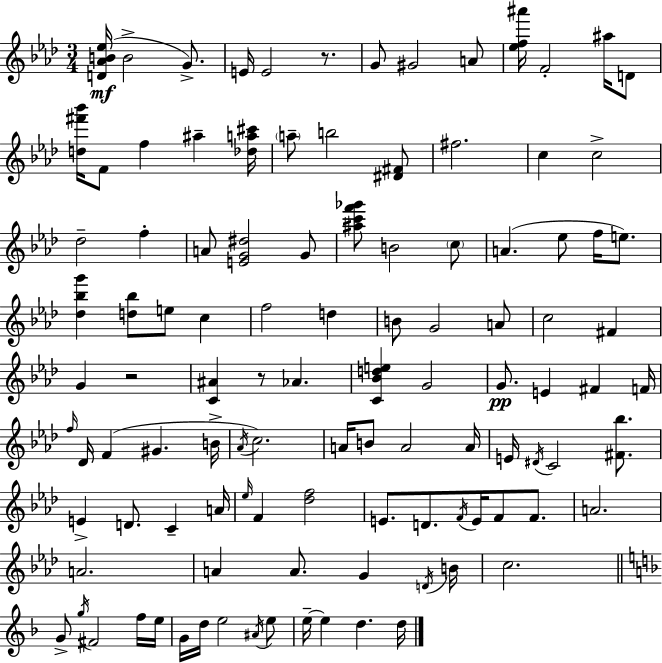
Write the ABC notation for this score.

X:1
T:
M:3/4
L:1/8
K:Fm
(!mf![=DA=Be]/2 !accent!=B4 !accent!G3/2) | =E/2 =E4 z3/2 | G ^G4 =A | [ef^a']/2 .F4 ^a/2 =D |
[=d^f'b']/2 =F =f2 !tenuto!^a2 [_d=a^c']/2 | !tenuto!=a =b4 [^D^F] | ^f6 | c2 !accent!c4 |
!tenuto!d4 .f2 | =A [=EG^d]4 G | [^ac'f'_g'] =B4 c | (=A3 e f/2 =e3/2) |
[dbg']2 [=db] =e c2 | f4 =d2 | =B G4 =A | c4 ^F2 |
G2 z4 | [C^A]2 z _A3 | [CB=d=e]2 G4 | !pp!G3/2 =E2 ^F2 =F/2 |
{f/2} D/2 (F2 ^G3 !accent!=B/2 | {/A/2} c6) | =A/2 =B =A4 =A/2 | =E/2 {/^D/2} C4 [^Fb]3/2 |
!accent!=E2 =D3/2 !tenuto!C2 =A/2 | {e/2} F2 [df]4 | =E3/2 =D3/2 {/F/2} =E/2 F F3/2 | =A6 |
=A6 | =A2 =A3/2 G2 {/=D/2} =B/2 | c6 ||
K:F
!accent!G {/g/2} ^F4 =f/2 e/2 | G/2 d/2 e4 {/^A/2} e | !tenuto!e/2- e2 d3 d/2 |]